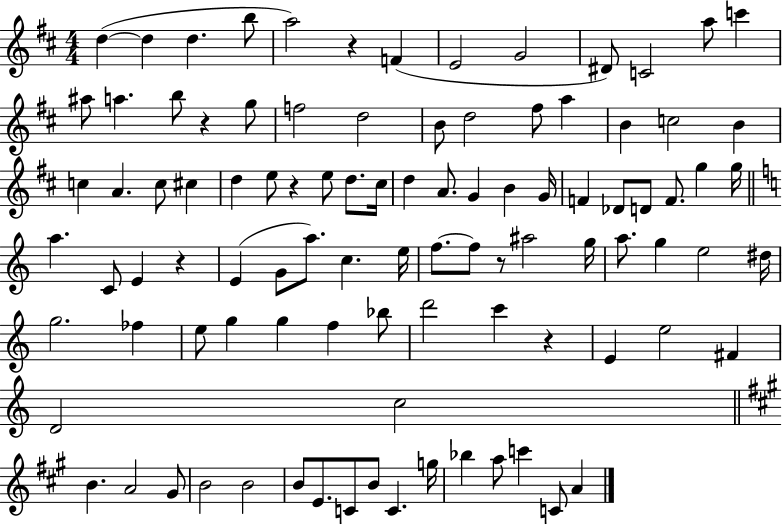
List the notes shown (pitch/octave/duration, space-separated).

D5/q D5/q D5/q. B5/e A5/h R/q F4/q E4/h G4/h D#4/e C4/h A5/e C6/q A#5/e A5/q. B5/e R/q G5/e F5/h D5/h B4/e D5/h F#5/e A5/q B4/q C5/h B4/q C5/q A4/q. C5/e C#5/q D5/q E5/e R/q E5/e D5/e. C#5/s D5/q A4/e. G4/q B4/q G4/s F4/q Db4/e D4/e F4/e. G5/q G5/s A5/q. C4/e E4/q R/q E4/q G4/e A5/e. C5/q. E5/s F5/e. F5/e R/e A#5/h G5/s A5/e. G5/q E5/h D#5/s G5/h. Fb5/q E5/e G5/q G5/q F5/q Bb5/e D6/h C6/q R/q E4/q E5/h F#4/q D4/h C5/h B4/q. A4/h G#4/e B4/h B4/h B4/e E4/e. C4/e B4/e C4/q. G5/s Bb5/q A5/e C6/q C4/e A4/q